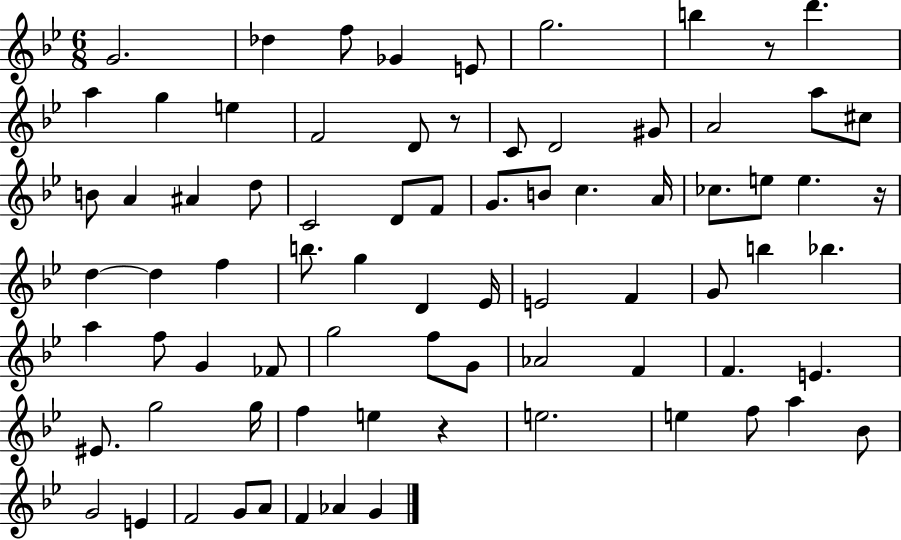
{
  \clef treble
  \numericTimeSignature
  \time 6/8
  \key bes \major
  g'2. | des''4 f''8 ges'4 e'8 | g''2. | b''4 r8 d'''4. | \break a''4 g''4 e''4 | f'2 d'8 r8 | c'8 d'2 gis'8 | a'2 a''8 cis''8 | \break b'8 a'4 ais'4 d''8 | c'2 d'8 f'8 | g'8. b'8 c''4. a'16 | ces''8. e''8 e''4. r16 | \break d''4~ d''4 f''4 | b''8. g''4 d'4 ees'16 | e'2 f'4 | g'8 b''4 bes''4. | \break a''4 f''8 g'4 fes'8 | g''2 f''8 g'8 | aes'2 f'4 | f'4. e'4. | \break eis'8. g''2 g''16 | f''4 e''4 r4 | e''2. | e''4 f''8 a''4 bes'8 | \break g'2 e'4 | f'2 g'8 a'8 | f'4 aes'4 g'4 | \bar "|."
}